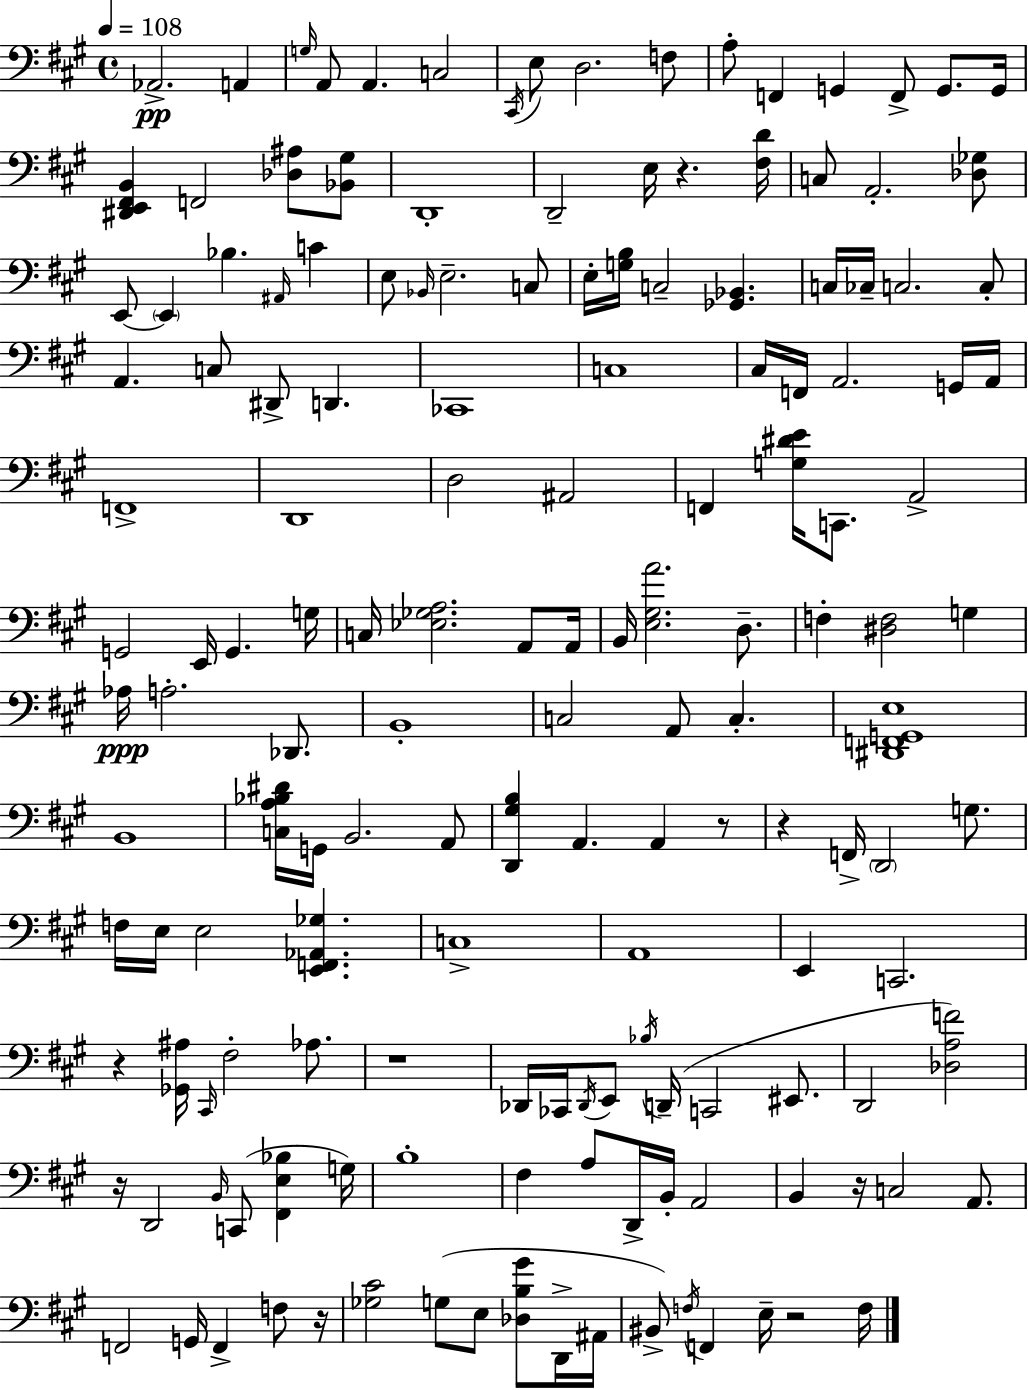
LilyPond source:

{
  \clef bass
  \time 4/4
  \defaultTimeSignature
  \key a \major
  \tempo 4 = 108
  aes,2.->\pp a,4 | \grace { g16 } a,8 a,4. c2 | \acciaccatura { cis,16 } e8 d2. f8 | a8-. f,4 g,4 f,8-> g,8. g,16 | \break <dis, e, fis, b,>4 f,2 <des ais>8 <bes, gis>8 | d,1-. | d,2-- e16 r4. <fis d'>16 | c8 a,2.-. <des ges>8 | \break e,8~ \parenthesize e,4 bes4. \grace { ais,16 } c'4 | e8 \grace { bes,16 } e2.-- c8 | e16-. <g b>16 c2-- <ges, bes,>4. | c16 ces16-- c2. c8-. | \break a,4. c8 dis,8-> d,4. | ces,1 | c1 | cis16 f,16 a,2. g,16 a,16 | \break f,1-> | d,1 | d2 ais,2 | f,4 <g dis' e'>16 c,8. a,2-> | \break g,2 e,16 g,4. g16 | c16 <ees ges a>2. a,8 a,16 | b,16 <e gis a'>2. d8.-- | f4-. <dis f>2 g4 | \break aes16\ppp a2.-. des,8. | b,1-. | c2 a,8 c4.-. | <dis, f, g, e>1 | \break b,1 | <c a bes dis'>16 g,16 b,2. a,8 | <d, gis b>4 a,4. a,4 r8 | r4 f,16-> \parenthesize d,2 g8. | \break f16 e16 e2 <e, f, aes, ges>4. | c1-> | a,1 | e,4 c,2. | \break r4 <ges, ais>16 \grace { cis,16 } fis2-. aes8. | r1 | des,16 ces,16 \acciaccatura { des,16 } e,8 \acciaccatura { bes16 } d,16--( c,2 eis,8. | d,2 <des a f'>2) | \break r16 d,2 \grace { b,16 }( c,8 <fis, e bes>4 g16) | b1-. | fis4 a8 d,16-> b,16-. a,2 | b,4 r16 c2 a,8. | \break f,2 g,16 f,4-> f8 r16 | <ges cis'>2 g8( e8 <des b gis'>8 d,16-> ais,16 | bis,8->) \acciaccatura { f16 } f,4 e16-- r2 f16 | \bar "|."
}